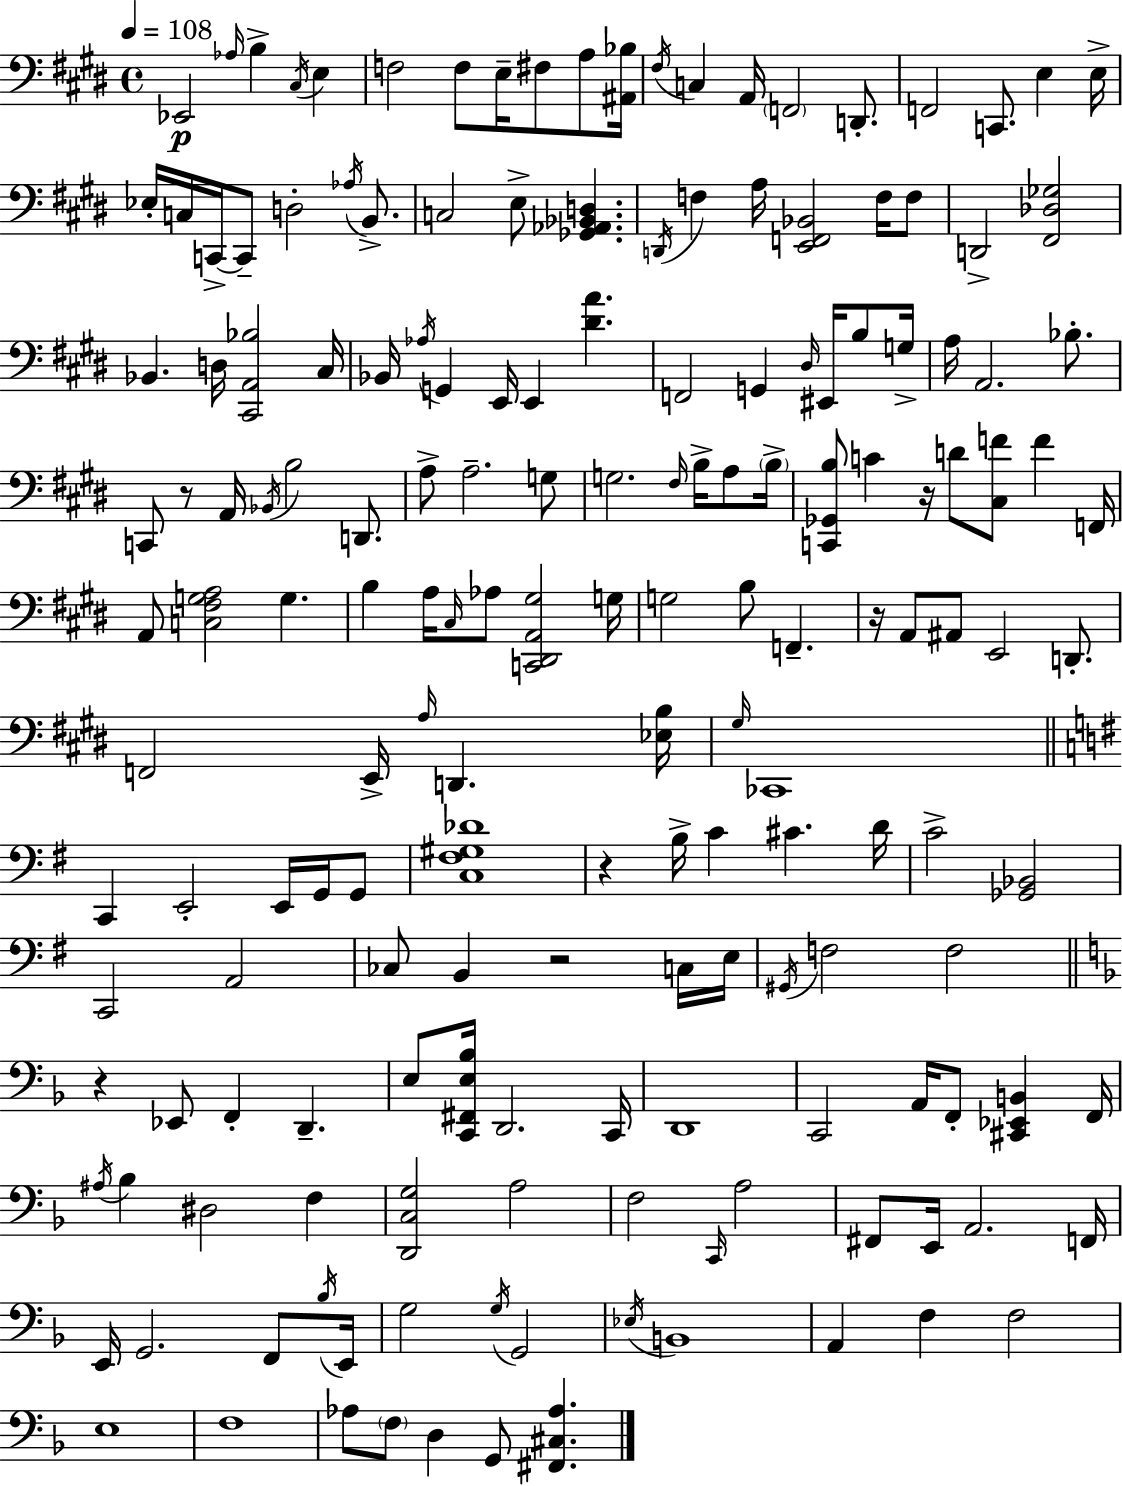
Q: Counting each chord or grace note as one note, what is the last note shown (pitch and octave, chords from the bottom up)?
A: [F#2,C#3,Ab3]